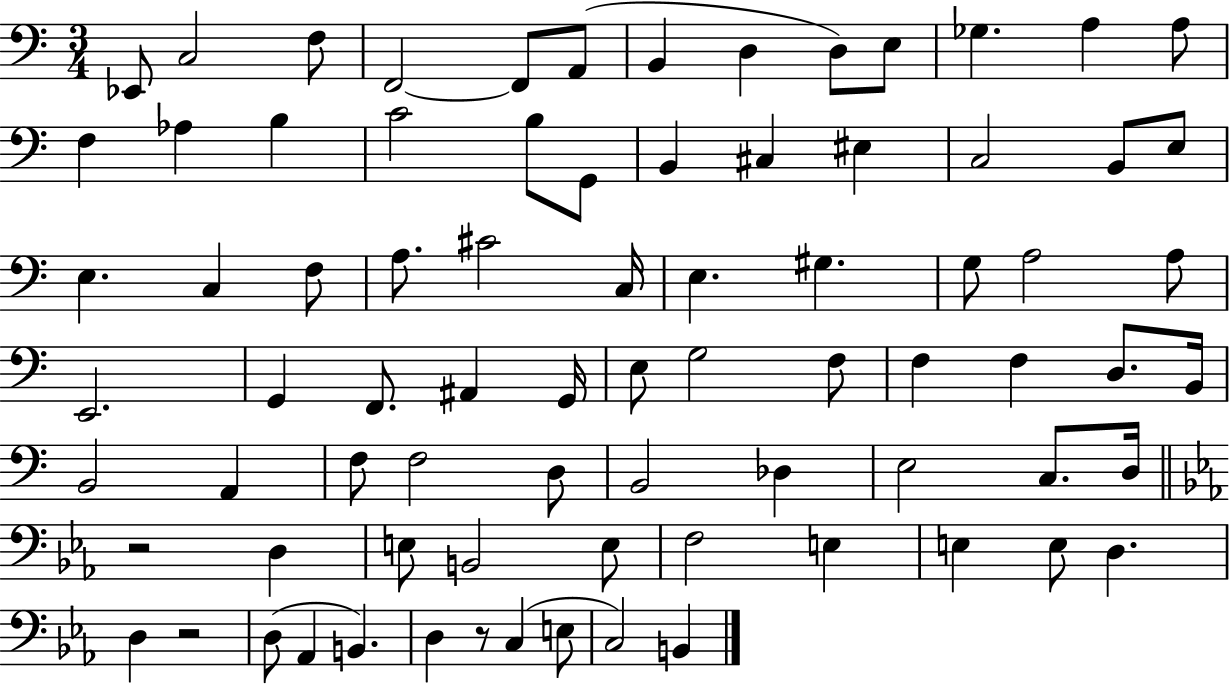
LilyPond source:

{
  \clef bass
  \numericTimeSignature
  \time 3/4
  \key c \major
  ees,8 c2 f8 | f,2~ f,8 a,8( | b,4 d4 d8) e8 | ges4. a4 a8 | \break f4 aes4 b4 | c'2 b8 g,8 | b,4 cis4 eis4 | c2 b,8 e8 | \break e4. c4 f8 | a8. cis'2 c16 | e4. gis4. | g8 a2 a8 | \break e,2. | g,4 f,8. ais,4 g,16 | e8 g2 f8 | f4 f4 d8. b,16 | \break b,2 a,4 | f8 f2 d8 | b,2 des4 | e2 c8. d16 | \break \bar "||" \break \key ees \major r2 d4 | e8 b,2 e8 | f2 e4 | e4 e8 d4. | \break d4 r2 | d8( aes,4 b,4.) | d4 r8 c4( e8 | c2) b,4 | \break \bar "|."
}